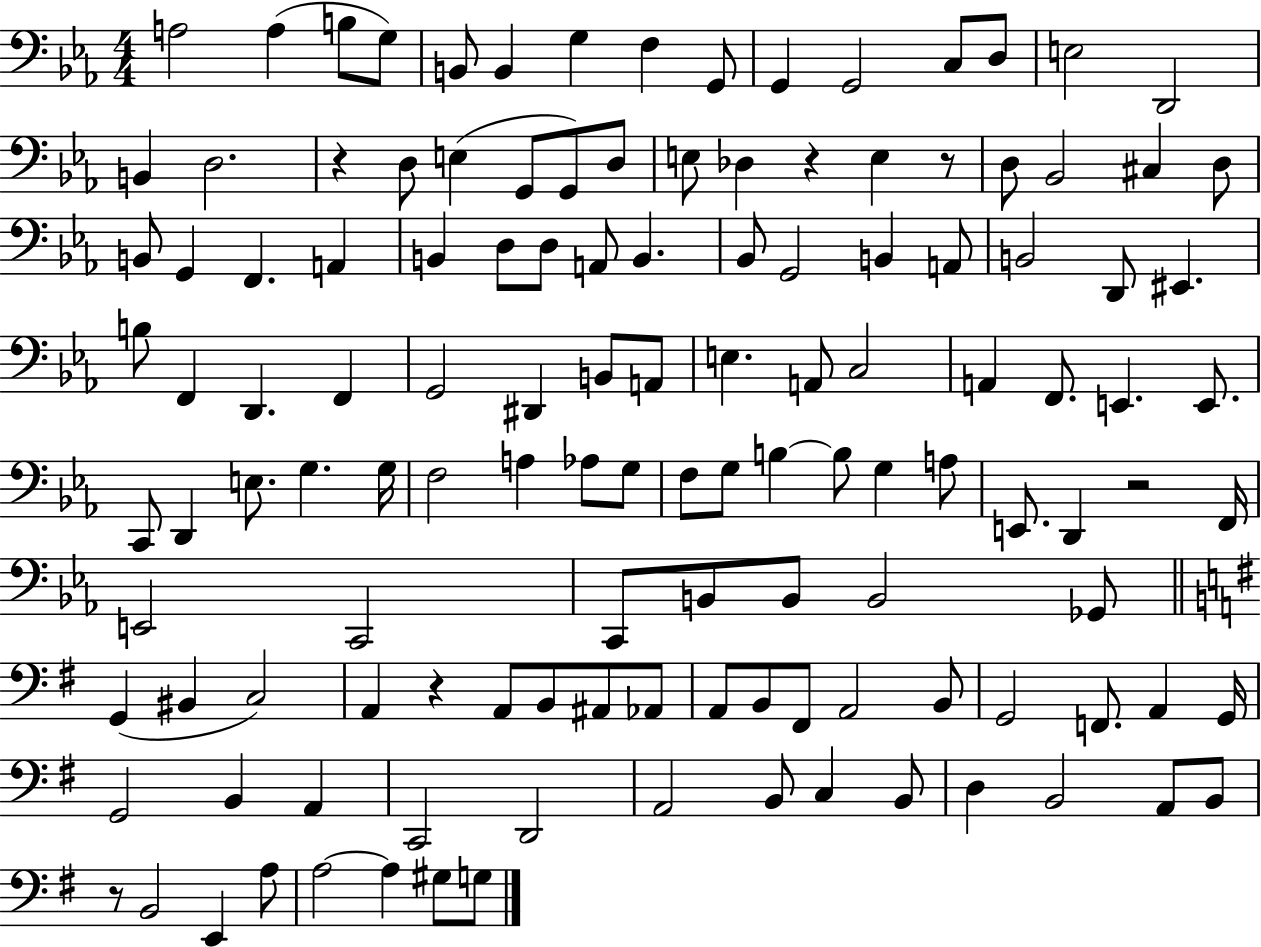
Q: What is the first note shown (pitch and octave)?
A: A3